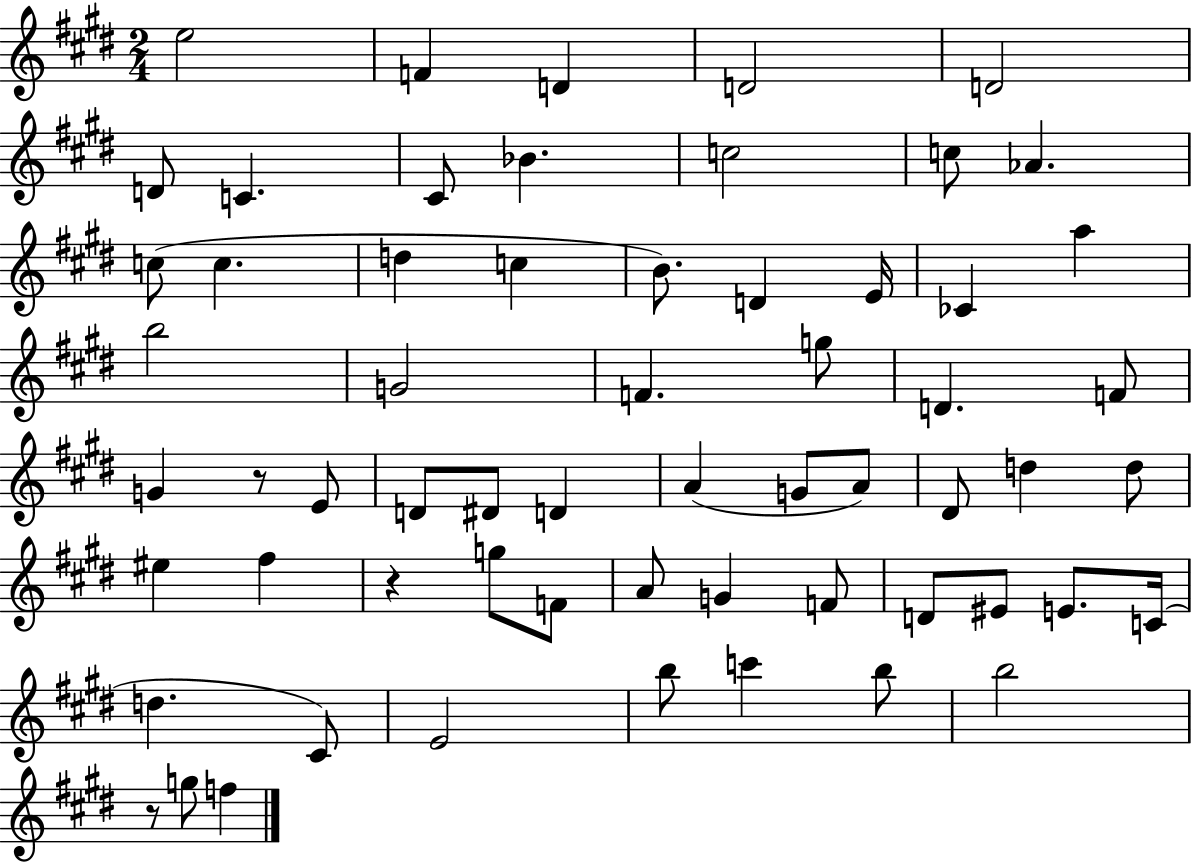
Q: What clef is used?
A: treble